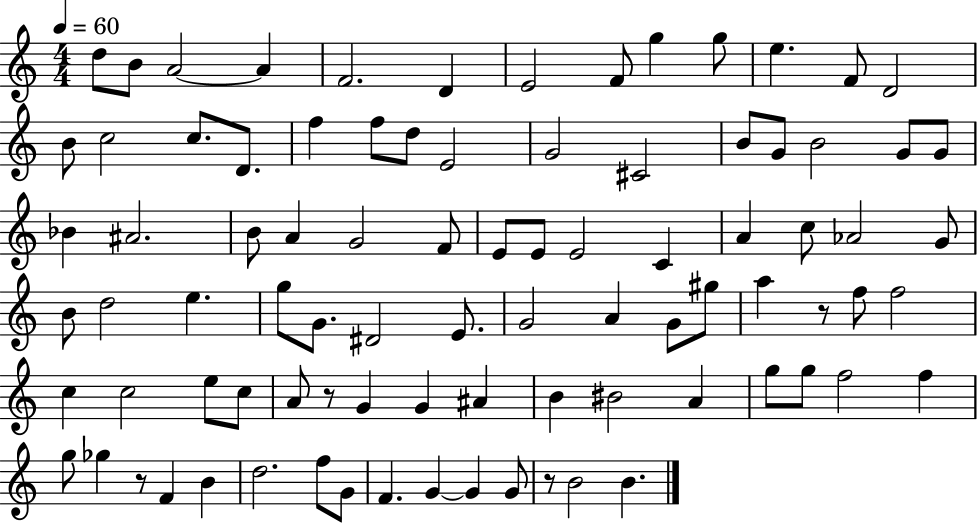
{
  \clef treble
  \numericTimeSignature
  \time 4/4
  \key c \major
  \tempo 4 = 60
  d''8 b'8 a'2~ a'4 | f'2. d'4 | e'2 f'8 g''4 g''8 | e''4. f'8 d'2 | \break b'8 c''2 c''8. d'8. | f''4 f''8 d''8 e'2 | g'2 cis'2 | b'8 g'8 b'2 g'8 g'8 | \break bes'4 ais'2. | b'8 a'4 g'2 f'8 | e'8 e'8 e'2 c'4 | a'4 c''8 aes'2 g'8 | \break b'8 d''2 e''4. | g''8 g'8. dis'2 e'8. | g'2 a'4 g'8 gis''8 | a''4 r8 f''8 f''2 | \break c''4 c''2 e''8 c''8 | a'8 r8 g'4 g'4 ais'4 | b'4 bis'2 a'4 | g''8 g''8 f''2 f''4 | \break g''8 ges''4 r8 f'4 b'4 | d''2. f''8 g'8 | f'4. g'4~ g'4 g'8 | r8 b'2 b'4. | \break \bar "|."
}